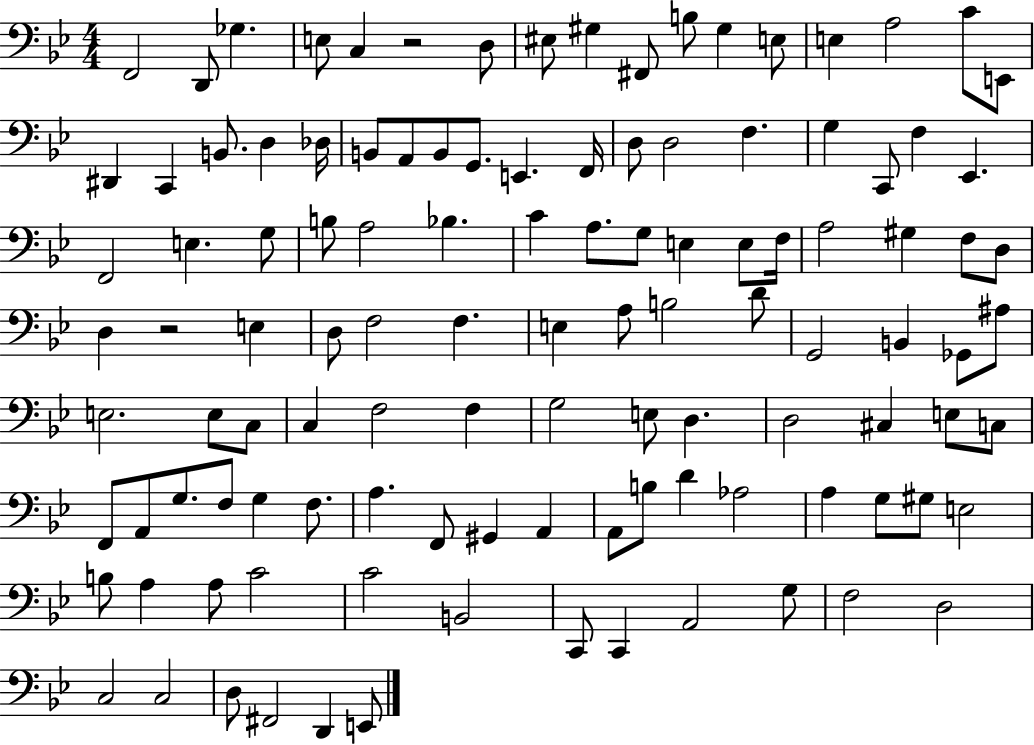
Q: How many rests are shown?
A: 2